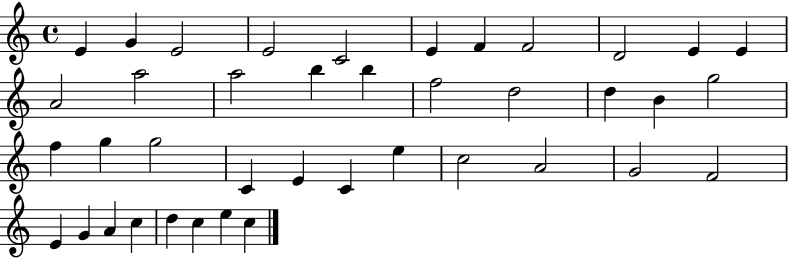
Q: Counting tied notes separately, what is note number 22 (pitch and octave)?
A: F5